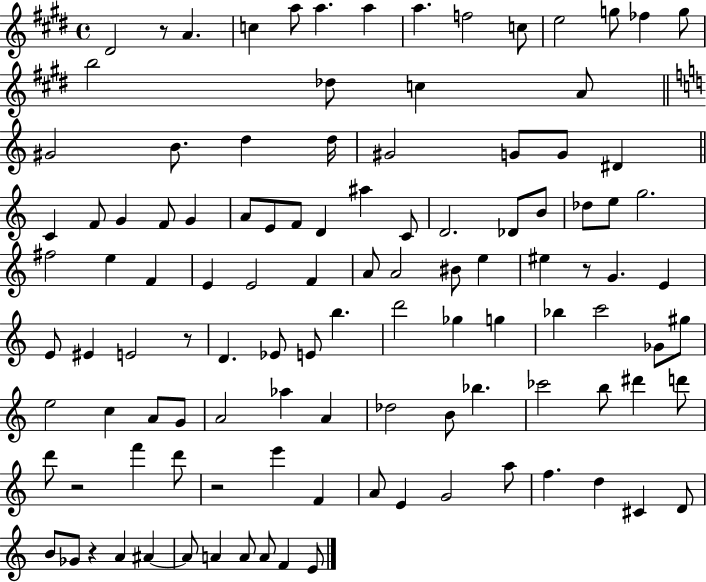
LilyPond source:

{
  \clef treble
  \time 4/4
  \defaultTimeSignature
  \key e \major
  dis'2 r8 a'4. | c''4 a''8 a''4. a''4 | a''4. f''2 c''8 | e''2 g''8 fes''4 g''8 | \break b''2 des''8 c''4 a'8 | \bar "||" \break \key a \minor gis'2 b'8. d''4 d''16 | gis'2 g'8 g'8 dis'4 | \bar "||" \break \key a \minor c'4 f'8 g'4 f'8 g'4 | a'8 e'8 f'8 d'4 ais''4 c'8 | d'2. des'8 b'8 | des''8 e''8 g''2. | \break fis''2 e''4 f'4 | e'4 e'2 f'4 | a'8 a'2 bis'8 e''4 | eis''4 r8 g'4. e'4 | \break e'8 eis'4 e'2 r8 | d'4. ees'8 e'8 b''4. | d'''2 ges''4 g''4 | bes''4 c'''2 ges'8 gis''8 | \break e''2 c''4 a'8 g'8 | a'2 aes''4 a'4 | des''2 b'8 bes''4. | ces'''2 b''8 dis'''4 d'''8 | \break d'''8 r2 f'''4 d'''8 | r2 e'''4 f'4 | a'8 e'4 g'2 a''8 | f''4. d''4 cis'4 d'8 | \break b'8 ges'8 r4 a'4 ais'4~ | ais'8 a'4 a'8 a'8 f'4 e'8 | \bar "|."
}